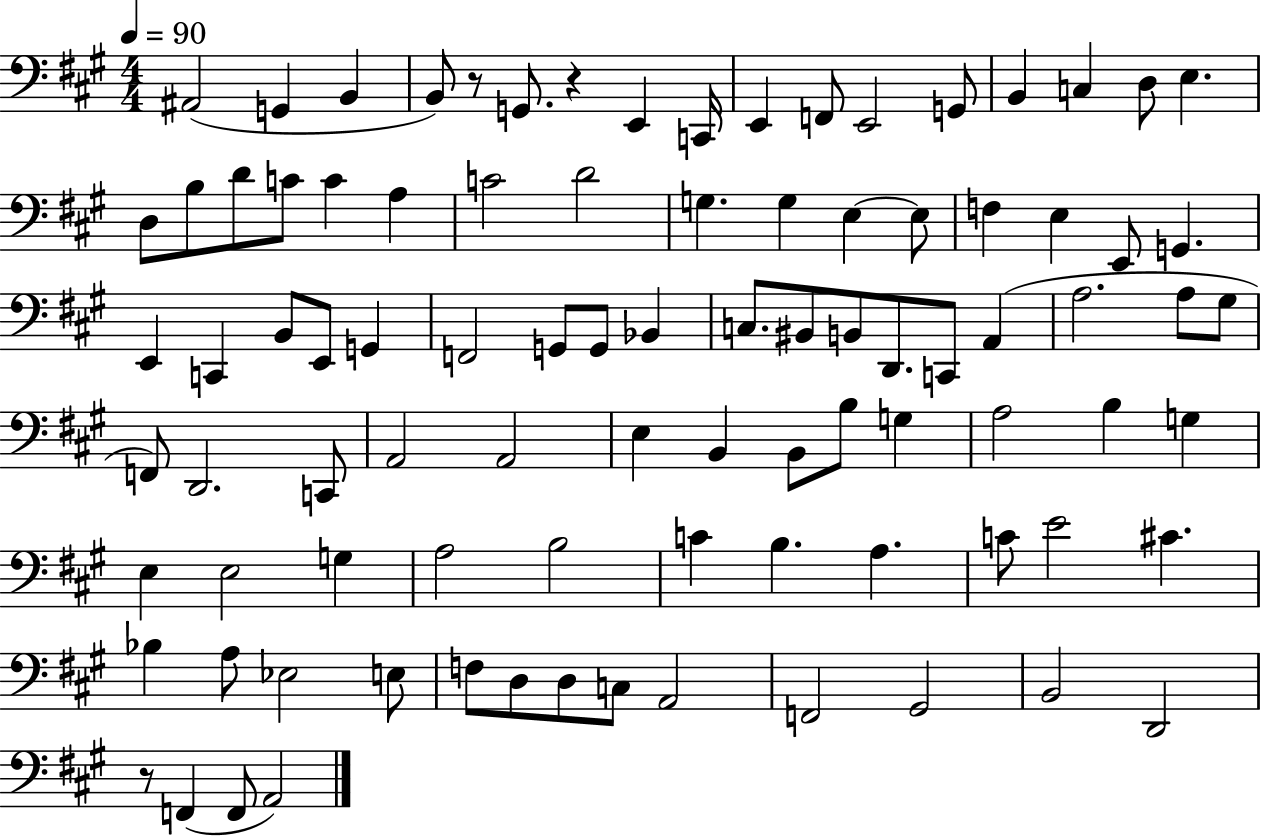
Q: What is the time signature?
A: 4/4